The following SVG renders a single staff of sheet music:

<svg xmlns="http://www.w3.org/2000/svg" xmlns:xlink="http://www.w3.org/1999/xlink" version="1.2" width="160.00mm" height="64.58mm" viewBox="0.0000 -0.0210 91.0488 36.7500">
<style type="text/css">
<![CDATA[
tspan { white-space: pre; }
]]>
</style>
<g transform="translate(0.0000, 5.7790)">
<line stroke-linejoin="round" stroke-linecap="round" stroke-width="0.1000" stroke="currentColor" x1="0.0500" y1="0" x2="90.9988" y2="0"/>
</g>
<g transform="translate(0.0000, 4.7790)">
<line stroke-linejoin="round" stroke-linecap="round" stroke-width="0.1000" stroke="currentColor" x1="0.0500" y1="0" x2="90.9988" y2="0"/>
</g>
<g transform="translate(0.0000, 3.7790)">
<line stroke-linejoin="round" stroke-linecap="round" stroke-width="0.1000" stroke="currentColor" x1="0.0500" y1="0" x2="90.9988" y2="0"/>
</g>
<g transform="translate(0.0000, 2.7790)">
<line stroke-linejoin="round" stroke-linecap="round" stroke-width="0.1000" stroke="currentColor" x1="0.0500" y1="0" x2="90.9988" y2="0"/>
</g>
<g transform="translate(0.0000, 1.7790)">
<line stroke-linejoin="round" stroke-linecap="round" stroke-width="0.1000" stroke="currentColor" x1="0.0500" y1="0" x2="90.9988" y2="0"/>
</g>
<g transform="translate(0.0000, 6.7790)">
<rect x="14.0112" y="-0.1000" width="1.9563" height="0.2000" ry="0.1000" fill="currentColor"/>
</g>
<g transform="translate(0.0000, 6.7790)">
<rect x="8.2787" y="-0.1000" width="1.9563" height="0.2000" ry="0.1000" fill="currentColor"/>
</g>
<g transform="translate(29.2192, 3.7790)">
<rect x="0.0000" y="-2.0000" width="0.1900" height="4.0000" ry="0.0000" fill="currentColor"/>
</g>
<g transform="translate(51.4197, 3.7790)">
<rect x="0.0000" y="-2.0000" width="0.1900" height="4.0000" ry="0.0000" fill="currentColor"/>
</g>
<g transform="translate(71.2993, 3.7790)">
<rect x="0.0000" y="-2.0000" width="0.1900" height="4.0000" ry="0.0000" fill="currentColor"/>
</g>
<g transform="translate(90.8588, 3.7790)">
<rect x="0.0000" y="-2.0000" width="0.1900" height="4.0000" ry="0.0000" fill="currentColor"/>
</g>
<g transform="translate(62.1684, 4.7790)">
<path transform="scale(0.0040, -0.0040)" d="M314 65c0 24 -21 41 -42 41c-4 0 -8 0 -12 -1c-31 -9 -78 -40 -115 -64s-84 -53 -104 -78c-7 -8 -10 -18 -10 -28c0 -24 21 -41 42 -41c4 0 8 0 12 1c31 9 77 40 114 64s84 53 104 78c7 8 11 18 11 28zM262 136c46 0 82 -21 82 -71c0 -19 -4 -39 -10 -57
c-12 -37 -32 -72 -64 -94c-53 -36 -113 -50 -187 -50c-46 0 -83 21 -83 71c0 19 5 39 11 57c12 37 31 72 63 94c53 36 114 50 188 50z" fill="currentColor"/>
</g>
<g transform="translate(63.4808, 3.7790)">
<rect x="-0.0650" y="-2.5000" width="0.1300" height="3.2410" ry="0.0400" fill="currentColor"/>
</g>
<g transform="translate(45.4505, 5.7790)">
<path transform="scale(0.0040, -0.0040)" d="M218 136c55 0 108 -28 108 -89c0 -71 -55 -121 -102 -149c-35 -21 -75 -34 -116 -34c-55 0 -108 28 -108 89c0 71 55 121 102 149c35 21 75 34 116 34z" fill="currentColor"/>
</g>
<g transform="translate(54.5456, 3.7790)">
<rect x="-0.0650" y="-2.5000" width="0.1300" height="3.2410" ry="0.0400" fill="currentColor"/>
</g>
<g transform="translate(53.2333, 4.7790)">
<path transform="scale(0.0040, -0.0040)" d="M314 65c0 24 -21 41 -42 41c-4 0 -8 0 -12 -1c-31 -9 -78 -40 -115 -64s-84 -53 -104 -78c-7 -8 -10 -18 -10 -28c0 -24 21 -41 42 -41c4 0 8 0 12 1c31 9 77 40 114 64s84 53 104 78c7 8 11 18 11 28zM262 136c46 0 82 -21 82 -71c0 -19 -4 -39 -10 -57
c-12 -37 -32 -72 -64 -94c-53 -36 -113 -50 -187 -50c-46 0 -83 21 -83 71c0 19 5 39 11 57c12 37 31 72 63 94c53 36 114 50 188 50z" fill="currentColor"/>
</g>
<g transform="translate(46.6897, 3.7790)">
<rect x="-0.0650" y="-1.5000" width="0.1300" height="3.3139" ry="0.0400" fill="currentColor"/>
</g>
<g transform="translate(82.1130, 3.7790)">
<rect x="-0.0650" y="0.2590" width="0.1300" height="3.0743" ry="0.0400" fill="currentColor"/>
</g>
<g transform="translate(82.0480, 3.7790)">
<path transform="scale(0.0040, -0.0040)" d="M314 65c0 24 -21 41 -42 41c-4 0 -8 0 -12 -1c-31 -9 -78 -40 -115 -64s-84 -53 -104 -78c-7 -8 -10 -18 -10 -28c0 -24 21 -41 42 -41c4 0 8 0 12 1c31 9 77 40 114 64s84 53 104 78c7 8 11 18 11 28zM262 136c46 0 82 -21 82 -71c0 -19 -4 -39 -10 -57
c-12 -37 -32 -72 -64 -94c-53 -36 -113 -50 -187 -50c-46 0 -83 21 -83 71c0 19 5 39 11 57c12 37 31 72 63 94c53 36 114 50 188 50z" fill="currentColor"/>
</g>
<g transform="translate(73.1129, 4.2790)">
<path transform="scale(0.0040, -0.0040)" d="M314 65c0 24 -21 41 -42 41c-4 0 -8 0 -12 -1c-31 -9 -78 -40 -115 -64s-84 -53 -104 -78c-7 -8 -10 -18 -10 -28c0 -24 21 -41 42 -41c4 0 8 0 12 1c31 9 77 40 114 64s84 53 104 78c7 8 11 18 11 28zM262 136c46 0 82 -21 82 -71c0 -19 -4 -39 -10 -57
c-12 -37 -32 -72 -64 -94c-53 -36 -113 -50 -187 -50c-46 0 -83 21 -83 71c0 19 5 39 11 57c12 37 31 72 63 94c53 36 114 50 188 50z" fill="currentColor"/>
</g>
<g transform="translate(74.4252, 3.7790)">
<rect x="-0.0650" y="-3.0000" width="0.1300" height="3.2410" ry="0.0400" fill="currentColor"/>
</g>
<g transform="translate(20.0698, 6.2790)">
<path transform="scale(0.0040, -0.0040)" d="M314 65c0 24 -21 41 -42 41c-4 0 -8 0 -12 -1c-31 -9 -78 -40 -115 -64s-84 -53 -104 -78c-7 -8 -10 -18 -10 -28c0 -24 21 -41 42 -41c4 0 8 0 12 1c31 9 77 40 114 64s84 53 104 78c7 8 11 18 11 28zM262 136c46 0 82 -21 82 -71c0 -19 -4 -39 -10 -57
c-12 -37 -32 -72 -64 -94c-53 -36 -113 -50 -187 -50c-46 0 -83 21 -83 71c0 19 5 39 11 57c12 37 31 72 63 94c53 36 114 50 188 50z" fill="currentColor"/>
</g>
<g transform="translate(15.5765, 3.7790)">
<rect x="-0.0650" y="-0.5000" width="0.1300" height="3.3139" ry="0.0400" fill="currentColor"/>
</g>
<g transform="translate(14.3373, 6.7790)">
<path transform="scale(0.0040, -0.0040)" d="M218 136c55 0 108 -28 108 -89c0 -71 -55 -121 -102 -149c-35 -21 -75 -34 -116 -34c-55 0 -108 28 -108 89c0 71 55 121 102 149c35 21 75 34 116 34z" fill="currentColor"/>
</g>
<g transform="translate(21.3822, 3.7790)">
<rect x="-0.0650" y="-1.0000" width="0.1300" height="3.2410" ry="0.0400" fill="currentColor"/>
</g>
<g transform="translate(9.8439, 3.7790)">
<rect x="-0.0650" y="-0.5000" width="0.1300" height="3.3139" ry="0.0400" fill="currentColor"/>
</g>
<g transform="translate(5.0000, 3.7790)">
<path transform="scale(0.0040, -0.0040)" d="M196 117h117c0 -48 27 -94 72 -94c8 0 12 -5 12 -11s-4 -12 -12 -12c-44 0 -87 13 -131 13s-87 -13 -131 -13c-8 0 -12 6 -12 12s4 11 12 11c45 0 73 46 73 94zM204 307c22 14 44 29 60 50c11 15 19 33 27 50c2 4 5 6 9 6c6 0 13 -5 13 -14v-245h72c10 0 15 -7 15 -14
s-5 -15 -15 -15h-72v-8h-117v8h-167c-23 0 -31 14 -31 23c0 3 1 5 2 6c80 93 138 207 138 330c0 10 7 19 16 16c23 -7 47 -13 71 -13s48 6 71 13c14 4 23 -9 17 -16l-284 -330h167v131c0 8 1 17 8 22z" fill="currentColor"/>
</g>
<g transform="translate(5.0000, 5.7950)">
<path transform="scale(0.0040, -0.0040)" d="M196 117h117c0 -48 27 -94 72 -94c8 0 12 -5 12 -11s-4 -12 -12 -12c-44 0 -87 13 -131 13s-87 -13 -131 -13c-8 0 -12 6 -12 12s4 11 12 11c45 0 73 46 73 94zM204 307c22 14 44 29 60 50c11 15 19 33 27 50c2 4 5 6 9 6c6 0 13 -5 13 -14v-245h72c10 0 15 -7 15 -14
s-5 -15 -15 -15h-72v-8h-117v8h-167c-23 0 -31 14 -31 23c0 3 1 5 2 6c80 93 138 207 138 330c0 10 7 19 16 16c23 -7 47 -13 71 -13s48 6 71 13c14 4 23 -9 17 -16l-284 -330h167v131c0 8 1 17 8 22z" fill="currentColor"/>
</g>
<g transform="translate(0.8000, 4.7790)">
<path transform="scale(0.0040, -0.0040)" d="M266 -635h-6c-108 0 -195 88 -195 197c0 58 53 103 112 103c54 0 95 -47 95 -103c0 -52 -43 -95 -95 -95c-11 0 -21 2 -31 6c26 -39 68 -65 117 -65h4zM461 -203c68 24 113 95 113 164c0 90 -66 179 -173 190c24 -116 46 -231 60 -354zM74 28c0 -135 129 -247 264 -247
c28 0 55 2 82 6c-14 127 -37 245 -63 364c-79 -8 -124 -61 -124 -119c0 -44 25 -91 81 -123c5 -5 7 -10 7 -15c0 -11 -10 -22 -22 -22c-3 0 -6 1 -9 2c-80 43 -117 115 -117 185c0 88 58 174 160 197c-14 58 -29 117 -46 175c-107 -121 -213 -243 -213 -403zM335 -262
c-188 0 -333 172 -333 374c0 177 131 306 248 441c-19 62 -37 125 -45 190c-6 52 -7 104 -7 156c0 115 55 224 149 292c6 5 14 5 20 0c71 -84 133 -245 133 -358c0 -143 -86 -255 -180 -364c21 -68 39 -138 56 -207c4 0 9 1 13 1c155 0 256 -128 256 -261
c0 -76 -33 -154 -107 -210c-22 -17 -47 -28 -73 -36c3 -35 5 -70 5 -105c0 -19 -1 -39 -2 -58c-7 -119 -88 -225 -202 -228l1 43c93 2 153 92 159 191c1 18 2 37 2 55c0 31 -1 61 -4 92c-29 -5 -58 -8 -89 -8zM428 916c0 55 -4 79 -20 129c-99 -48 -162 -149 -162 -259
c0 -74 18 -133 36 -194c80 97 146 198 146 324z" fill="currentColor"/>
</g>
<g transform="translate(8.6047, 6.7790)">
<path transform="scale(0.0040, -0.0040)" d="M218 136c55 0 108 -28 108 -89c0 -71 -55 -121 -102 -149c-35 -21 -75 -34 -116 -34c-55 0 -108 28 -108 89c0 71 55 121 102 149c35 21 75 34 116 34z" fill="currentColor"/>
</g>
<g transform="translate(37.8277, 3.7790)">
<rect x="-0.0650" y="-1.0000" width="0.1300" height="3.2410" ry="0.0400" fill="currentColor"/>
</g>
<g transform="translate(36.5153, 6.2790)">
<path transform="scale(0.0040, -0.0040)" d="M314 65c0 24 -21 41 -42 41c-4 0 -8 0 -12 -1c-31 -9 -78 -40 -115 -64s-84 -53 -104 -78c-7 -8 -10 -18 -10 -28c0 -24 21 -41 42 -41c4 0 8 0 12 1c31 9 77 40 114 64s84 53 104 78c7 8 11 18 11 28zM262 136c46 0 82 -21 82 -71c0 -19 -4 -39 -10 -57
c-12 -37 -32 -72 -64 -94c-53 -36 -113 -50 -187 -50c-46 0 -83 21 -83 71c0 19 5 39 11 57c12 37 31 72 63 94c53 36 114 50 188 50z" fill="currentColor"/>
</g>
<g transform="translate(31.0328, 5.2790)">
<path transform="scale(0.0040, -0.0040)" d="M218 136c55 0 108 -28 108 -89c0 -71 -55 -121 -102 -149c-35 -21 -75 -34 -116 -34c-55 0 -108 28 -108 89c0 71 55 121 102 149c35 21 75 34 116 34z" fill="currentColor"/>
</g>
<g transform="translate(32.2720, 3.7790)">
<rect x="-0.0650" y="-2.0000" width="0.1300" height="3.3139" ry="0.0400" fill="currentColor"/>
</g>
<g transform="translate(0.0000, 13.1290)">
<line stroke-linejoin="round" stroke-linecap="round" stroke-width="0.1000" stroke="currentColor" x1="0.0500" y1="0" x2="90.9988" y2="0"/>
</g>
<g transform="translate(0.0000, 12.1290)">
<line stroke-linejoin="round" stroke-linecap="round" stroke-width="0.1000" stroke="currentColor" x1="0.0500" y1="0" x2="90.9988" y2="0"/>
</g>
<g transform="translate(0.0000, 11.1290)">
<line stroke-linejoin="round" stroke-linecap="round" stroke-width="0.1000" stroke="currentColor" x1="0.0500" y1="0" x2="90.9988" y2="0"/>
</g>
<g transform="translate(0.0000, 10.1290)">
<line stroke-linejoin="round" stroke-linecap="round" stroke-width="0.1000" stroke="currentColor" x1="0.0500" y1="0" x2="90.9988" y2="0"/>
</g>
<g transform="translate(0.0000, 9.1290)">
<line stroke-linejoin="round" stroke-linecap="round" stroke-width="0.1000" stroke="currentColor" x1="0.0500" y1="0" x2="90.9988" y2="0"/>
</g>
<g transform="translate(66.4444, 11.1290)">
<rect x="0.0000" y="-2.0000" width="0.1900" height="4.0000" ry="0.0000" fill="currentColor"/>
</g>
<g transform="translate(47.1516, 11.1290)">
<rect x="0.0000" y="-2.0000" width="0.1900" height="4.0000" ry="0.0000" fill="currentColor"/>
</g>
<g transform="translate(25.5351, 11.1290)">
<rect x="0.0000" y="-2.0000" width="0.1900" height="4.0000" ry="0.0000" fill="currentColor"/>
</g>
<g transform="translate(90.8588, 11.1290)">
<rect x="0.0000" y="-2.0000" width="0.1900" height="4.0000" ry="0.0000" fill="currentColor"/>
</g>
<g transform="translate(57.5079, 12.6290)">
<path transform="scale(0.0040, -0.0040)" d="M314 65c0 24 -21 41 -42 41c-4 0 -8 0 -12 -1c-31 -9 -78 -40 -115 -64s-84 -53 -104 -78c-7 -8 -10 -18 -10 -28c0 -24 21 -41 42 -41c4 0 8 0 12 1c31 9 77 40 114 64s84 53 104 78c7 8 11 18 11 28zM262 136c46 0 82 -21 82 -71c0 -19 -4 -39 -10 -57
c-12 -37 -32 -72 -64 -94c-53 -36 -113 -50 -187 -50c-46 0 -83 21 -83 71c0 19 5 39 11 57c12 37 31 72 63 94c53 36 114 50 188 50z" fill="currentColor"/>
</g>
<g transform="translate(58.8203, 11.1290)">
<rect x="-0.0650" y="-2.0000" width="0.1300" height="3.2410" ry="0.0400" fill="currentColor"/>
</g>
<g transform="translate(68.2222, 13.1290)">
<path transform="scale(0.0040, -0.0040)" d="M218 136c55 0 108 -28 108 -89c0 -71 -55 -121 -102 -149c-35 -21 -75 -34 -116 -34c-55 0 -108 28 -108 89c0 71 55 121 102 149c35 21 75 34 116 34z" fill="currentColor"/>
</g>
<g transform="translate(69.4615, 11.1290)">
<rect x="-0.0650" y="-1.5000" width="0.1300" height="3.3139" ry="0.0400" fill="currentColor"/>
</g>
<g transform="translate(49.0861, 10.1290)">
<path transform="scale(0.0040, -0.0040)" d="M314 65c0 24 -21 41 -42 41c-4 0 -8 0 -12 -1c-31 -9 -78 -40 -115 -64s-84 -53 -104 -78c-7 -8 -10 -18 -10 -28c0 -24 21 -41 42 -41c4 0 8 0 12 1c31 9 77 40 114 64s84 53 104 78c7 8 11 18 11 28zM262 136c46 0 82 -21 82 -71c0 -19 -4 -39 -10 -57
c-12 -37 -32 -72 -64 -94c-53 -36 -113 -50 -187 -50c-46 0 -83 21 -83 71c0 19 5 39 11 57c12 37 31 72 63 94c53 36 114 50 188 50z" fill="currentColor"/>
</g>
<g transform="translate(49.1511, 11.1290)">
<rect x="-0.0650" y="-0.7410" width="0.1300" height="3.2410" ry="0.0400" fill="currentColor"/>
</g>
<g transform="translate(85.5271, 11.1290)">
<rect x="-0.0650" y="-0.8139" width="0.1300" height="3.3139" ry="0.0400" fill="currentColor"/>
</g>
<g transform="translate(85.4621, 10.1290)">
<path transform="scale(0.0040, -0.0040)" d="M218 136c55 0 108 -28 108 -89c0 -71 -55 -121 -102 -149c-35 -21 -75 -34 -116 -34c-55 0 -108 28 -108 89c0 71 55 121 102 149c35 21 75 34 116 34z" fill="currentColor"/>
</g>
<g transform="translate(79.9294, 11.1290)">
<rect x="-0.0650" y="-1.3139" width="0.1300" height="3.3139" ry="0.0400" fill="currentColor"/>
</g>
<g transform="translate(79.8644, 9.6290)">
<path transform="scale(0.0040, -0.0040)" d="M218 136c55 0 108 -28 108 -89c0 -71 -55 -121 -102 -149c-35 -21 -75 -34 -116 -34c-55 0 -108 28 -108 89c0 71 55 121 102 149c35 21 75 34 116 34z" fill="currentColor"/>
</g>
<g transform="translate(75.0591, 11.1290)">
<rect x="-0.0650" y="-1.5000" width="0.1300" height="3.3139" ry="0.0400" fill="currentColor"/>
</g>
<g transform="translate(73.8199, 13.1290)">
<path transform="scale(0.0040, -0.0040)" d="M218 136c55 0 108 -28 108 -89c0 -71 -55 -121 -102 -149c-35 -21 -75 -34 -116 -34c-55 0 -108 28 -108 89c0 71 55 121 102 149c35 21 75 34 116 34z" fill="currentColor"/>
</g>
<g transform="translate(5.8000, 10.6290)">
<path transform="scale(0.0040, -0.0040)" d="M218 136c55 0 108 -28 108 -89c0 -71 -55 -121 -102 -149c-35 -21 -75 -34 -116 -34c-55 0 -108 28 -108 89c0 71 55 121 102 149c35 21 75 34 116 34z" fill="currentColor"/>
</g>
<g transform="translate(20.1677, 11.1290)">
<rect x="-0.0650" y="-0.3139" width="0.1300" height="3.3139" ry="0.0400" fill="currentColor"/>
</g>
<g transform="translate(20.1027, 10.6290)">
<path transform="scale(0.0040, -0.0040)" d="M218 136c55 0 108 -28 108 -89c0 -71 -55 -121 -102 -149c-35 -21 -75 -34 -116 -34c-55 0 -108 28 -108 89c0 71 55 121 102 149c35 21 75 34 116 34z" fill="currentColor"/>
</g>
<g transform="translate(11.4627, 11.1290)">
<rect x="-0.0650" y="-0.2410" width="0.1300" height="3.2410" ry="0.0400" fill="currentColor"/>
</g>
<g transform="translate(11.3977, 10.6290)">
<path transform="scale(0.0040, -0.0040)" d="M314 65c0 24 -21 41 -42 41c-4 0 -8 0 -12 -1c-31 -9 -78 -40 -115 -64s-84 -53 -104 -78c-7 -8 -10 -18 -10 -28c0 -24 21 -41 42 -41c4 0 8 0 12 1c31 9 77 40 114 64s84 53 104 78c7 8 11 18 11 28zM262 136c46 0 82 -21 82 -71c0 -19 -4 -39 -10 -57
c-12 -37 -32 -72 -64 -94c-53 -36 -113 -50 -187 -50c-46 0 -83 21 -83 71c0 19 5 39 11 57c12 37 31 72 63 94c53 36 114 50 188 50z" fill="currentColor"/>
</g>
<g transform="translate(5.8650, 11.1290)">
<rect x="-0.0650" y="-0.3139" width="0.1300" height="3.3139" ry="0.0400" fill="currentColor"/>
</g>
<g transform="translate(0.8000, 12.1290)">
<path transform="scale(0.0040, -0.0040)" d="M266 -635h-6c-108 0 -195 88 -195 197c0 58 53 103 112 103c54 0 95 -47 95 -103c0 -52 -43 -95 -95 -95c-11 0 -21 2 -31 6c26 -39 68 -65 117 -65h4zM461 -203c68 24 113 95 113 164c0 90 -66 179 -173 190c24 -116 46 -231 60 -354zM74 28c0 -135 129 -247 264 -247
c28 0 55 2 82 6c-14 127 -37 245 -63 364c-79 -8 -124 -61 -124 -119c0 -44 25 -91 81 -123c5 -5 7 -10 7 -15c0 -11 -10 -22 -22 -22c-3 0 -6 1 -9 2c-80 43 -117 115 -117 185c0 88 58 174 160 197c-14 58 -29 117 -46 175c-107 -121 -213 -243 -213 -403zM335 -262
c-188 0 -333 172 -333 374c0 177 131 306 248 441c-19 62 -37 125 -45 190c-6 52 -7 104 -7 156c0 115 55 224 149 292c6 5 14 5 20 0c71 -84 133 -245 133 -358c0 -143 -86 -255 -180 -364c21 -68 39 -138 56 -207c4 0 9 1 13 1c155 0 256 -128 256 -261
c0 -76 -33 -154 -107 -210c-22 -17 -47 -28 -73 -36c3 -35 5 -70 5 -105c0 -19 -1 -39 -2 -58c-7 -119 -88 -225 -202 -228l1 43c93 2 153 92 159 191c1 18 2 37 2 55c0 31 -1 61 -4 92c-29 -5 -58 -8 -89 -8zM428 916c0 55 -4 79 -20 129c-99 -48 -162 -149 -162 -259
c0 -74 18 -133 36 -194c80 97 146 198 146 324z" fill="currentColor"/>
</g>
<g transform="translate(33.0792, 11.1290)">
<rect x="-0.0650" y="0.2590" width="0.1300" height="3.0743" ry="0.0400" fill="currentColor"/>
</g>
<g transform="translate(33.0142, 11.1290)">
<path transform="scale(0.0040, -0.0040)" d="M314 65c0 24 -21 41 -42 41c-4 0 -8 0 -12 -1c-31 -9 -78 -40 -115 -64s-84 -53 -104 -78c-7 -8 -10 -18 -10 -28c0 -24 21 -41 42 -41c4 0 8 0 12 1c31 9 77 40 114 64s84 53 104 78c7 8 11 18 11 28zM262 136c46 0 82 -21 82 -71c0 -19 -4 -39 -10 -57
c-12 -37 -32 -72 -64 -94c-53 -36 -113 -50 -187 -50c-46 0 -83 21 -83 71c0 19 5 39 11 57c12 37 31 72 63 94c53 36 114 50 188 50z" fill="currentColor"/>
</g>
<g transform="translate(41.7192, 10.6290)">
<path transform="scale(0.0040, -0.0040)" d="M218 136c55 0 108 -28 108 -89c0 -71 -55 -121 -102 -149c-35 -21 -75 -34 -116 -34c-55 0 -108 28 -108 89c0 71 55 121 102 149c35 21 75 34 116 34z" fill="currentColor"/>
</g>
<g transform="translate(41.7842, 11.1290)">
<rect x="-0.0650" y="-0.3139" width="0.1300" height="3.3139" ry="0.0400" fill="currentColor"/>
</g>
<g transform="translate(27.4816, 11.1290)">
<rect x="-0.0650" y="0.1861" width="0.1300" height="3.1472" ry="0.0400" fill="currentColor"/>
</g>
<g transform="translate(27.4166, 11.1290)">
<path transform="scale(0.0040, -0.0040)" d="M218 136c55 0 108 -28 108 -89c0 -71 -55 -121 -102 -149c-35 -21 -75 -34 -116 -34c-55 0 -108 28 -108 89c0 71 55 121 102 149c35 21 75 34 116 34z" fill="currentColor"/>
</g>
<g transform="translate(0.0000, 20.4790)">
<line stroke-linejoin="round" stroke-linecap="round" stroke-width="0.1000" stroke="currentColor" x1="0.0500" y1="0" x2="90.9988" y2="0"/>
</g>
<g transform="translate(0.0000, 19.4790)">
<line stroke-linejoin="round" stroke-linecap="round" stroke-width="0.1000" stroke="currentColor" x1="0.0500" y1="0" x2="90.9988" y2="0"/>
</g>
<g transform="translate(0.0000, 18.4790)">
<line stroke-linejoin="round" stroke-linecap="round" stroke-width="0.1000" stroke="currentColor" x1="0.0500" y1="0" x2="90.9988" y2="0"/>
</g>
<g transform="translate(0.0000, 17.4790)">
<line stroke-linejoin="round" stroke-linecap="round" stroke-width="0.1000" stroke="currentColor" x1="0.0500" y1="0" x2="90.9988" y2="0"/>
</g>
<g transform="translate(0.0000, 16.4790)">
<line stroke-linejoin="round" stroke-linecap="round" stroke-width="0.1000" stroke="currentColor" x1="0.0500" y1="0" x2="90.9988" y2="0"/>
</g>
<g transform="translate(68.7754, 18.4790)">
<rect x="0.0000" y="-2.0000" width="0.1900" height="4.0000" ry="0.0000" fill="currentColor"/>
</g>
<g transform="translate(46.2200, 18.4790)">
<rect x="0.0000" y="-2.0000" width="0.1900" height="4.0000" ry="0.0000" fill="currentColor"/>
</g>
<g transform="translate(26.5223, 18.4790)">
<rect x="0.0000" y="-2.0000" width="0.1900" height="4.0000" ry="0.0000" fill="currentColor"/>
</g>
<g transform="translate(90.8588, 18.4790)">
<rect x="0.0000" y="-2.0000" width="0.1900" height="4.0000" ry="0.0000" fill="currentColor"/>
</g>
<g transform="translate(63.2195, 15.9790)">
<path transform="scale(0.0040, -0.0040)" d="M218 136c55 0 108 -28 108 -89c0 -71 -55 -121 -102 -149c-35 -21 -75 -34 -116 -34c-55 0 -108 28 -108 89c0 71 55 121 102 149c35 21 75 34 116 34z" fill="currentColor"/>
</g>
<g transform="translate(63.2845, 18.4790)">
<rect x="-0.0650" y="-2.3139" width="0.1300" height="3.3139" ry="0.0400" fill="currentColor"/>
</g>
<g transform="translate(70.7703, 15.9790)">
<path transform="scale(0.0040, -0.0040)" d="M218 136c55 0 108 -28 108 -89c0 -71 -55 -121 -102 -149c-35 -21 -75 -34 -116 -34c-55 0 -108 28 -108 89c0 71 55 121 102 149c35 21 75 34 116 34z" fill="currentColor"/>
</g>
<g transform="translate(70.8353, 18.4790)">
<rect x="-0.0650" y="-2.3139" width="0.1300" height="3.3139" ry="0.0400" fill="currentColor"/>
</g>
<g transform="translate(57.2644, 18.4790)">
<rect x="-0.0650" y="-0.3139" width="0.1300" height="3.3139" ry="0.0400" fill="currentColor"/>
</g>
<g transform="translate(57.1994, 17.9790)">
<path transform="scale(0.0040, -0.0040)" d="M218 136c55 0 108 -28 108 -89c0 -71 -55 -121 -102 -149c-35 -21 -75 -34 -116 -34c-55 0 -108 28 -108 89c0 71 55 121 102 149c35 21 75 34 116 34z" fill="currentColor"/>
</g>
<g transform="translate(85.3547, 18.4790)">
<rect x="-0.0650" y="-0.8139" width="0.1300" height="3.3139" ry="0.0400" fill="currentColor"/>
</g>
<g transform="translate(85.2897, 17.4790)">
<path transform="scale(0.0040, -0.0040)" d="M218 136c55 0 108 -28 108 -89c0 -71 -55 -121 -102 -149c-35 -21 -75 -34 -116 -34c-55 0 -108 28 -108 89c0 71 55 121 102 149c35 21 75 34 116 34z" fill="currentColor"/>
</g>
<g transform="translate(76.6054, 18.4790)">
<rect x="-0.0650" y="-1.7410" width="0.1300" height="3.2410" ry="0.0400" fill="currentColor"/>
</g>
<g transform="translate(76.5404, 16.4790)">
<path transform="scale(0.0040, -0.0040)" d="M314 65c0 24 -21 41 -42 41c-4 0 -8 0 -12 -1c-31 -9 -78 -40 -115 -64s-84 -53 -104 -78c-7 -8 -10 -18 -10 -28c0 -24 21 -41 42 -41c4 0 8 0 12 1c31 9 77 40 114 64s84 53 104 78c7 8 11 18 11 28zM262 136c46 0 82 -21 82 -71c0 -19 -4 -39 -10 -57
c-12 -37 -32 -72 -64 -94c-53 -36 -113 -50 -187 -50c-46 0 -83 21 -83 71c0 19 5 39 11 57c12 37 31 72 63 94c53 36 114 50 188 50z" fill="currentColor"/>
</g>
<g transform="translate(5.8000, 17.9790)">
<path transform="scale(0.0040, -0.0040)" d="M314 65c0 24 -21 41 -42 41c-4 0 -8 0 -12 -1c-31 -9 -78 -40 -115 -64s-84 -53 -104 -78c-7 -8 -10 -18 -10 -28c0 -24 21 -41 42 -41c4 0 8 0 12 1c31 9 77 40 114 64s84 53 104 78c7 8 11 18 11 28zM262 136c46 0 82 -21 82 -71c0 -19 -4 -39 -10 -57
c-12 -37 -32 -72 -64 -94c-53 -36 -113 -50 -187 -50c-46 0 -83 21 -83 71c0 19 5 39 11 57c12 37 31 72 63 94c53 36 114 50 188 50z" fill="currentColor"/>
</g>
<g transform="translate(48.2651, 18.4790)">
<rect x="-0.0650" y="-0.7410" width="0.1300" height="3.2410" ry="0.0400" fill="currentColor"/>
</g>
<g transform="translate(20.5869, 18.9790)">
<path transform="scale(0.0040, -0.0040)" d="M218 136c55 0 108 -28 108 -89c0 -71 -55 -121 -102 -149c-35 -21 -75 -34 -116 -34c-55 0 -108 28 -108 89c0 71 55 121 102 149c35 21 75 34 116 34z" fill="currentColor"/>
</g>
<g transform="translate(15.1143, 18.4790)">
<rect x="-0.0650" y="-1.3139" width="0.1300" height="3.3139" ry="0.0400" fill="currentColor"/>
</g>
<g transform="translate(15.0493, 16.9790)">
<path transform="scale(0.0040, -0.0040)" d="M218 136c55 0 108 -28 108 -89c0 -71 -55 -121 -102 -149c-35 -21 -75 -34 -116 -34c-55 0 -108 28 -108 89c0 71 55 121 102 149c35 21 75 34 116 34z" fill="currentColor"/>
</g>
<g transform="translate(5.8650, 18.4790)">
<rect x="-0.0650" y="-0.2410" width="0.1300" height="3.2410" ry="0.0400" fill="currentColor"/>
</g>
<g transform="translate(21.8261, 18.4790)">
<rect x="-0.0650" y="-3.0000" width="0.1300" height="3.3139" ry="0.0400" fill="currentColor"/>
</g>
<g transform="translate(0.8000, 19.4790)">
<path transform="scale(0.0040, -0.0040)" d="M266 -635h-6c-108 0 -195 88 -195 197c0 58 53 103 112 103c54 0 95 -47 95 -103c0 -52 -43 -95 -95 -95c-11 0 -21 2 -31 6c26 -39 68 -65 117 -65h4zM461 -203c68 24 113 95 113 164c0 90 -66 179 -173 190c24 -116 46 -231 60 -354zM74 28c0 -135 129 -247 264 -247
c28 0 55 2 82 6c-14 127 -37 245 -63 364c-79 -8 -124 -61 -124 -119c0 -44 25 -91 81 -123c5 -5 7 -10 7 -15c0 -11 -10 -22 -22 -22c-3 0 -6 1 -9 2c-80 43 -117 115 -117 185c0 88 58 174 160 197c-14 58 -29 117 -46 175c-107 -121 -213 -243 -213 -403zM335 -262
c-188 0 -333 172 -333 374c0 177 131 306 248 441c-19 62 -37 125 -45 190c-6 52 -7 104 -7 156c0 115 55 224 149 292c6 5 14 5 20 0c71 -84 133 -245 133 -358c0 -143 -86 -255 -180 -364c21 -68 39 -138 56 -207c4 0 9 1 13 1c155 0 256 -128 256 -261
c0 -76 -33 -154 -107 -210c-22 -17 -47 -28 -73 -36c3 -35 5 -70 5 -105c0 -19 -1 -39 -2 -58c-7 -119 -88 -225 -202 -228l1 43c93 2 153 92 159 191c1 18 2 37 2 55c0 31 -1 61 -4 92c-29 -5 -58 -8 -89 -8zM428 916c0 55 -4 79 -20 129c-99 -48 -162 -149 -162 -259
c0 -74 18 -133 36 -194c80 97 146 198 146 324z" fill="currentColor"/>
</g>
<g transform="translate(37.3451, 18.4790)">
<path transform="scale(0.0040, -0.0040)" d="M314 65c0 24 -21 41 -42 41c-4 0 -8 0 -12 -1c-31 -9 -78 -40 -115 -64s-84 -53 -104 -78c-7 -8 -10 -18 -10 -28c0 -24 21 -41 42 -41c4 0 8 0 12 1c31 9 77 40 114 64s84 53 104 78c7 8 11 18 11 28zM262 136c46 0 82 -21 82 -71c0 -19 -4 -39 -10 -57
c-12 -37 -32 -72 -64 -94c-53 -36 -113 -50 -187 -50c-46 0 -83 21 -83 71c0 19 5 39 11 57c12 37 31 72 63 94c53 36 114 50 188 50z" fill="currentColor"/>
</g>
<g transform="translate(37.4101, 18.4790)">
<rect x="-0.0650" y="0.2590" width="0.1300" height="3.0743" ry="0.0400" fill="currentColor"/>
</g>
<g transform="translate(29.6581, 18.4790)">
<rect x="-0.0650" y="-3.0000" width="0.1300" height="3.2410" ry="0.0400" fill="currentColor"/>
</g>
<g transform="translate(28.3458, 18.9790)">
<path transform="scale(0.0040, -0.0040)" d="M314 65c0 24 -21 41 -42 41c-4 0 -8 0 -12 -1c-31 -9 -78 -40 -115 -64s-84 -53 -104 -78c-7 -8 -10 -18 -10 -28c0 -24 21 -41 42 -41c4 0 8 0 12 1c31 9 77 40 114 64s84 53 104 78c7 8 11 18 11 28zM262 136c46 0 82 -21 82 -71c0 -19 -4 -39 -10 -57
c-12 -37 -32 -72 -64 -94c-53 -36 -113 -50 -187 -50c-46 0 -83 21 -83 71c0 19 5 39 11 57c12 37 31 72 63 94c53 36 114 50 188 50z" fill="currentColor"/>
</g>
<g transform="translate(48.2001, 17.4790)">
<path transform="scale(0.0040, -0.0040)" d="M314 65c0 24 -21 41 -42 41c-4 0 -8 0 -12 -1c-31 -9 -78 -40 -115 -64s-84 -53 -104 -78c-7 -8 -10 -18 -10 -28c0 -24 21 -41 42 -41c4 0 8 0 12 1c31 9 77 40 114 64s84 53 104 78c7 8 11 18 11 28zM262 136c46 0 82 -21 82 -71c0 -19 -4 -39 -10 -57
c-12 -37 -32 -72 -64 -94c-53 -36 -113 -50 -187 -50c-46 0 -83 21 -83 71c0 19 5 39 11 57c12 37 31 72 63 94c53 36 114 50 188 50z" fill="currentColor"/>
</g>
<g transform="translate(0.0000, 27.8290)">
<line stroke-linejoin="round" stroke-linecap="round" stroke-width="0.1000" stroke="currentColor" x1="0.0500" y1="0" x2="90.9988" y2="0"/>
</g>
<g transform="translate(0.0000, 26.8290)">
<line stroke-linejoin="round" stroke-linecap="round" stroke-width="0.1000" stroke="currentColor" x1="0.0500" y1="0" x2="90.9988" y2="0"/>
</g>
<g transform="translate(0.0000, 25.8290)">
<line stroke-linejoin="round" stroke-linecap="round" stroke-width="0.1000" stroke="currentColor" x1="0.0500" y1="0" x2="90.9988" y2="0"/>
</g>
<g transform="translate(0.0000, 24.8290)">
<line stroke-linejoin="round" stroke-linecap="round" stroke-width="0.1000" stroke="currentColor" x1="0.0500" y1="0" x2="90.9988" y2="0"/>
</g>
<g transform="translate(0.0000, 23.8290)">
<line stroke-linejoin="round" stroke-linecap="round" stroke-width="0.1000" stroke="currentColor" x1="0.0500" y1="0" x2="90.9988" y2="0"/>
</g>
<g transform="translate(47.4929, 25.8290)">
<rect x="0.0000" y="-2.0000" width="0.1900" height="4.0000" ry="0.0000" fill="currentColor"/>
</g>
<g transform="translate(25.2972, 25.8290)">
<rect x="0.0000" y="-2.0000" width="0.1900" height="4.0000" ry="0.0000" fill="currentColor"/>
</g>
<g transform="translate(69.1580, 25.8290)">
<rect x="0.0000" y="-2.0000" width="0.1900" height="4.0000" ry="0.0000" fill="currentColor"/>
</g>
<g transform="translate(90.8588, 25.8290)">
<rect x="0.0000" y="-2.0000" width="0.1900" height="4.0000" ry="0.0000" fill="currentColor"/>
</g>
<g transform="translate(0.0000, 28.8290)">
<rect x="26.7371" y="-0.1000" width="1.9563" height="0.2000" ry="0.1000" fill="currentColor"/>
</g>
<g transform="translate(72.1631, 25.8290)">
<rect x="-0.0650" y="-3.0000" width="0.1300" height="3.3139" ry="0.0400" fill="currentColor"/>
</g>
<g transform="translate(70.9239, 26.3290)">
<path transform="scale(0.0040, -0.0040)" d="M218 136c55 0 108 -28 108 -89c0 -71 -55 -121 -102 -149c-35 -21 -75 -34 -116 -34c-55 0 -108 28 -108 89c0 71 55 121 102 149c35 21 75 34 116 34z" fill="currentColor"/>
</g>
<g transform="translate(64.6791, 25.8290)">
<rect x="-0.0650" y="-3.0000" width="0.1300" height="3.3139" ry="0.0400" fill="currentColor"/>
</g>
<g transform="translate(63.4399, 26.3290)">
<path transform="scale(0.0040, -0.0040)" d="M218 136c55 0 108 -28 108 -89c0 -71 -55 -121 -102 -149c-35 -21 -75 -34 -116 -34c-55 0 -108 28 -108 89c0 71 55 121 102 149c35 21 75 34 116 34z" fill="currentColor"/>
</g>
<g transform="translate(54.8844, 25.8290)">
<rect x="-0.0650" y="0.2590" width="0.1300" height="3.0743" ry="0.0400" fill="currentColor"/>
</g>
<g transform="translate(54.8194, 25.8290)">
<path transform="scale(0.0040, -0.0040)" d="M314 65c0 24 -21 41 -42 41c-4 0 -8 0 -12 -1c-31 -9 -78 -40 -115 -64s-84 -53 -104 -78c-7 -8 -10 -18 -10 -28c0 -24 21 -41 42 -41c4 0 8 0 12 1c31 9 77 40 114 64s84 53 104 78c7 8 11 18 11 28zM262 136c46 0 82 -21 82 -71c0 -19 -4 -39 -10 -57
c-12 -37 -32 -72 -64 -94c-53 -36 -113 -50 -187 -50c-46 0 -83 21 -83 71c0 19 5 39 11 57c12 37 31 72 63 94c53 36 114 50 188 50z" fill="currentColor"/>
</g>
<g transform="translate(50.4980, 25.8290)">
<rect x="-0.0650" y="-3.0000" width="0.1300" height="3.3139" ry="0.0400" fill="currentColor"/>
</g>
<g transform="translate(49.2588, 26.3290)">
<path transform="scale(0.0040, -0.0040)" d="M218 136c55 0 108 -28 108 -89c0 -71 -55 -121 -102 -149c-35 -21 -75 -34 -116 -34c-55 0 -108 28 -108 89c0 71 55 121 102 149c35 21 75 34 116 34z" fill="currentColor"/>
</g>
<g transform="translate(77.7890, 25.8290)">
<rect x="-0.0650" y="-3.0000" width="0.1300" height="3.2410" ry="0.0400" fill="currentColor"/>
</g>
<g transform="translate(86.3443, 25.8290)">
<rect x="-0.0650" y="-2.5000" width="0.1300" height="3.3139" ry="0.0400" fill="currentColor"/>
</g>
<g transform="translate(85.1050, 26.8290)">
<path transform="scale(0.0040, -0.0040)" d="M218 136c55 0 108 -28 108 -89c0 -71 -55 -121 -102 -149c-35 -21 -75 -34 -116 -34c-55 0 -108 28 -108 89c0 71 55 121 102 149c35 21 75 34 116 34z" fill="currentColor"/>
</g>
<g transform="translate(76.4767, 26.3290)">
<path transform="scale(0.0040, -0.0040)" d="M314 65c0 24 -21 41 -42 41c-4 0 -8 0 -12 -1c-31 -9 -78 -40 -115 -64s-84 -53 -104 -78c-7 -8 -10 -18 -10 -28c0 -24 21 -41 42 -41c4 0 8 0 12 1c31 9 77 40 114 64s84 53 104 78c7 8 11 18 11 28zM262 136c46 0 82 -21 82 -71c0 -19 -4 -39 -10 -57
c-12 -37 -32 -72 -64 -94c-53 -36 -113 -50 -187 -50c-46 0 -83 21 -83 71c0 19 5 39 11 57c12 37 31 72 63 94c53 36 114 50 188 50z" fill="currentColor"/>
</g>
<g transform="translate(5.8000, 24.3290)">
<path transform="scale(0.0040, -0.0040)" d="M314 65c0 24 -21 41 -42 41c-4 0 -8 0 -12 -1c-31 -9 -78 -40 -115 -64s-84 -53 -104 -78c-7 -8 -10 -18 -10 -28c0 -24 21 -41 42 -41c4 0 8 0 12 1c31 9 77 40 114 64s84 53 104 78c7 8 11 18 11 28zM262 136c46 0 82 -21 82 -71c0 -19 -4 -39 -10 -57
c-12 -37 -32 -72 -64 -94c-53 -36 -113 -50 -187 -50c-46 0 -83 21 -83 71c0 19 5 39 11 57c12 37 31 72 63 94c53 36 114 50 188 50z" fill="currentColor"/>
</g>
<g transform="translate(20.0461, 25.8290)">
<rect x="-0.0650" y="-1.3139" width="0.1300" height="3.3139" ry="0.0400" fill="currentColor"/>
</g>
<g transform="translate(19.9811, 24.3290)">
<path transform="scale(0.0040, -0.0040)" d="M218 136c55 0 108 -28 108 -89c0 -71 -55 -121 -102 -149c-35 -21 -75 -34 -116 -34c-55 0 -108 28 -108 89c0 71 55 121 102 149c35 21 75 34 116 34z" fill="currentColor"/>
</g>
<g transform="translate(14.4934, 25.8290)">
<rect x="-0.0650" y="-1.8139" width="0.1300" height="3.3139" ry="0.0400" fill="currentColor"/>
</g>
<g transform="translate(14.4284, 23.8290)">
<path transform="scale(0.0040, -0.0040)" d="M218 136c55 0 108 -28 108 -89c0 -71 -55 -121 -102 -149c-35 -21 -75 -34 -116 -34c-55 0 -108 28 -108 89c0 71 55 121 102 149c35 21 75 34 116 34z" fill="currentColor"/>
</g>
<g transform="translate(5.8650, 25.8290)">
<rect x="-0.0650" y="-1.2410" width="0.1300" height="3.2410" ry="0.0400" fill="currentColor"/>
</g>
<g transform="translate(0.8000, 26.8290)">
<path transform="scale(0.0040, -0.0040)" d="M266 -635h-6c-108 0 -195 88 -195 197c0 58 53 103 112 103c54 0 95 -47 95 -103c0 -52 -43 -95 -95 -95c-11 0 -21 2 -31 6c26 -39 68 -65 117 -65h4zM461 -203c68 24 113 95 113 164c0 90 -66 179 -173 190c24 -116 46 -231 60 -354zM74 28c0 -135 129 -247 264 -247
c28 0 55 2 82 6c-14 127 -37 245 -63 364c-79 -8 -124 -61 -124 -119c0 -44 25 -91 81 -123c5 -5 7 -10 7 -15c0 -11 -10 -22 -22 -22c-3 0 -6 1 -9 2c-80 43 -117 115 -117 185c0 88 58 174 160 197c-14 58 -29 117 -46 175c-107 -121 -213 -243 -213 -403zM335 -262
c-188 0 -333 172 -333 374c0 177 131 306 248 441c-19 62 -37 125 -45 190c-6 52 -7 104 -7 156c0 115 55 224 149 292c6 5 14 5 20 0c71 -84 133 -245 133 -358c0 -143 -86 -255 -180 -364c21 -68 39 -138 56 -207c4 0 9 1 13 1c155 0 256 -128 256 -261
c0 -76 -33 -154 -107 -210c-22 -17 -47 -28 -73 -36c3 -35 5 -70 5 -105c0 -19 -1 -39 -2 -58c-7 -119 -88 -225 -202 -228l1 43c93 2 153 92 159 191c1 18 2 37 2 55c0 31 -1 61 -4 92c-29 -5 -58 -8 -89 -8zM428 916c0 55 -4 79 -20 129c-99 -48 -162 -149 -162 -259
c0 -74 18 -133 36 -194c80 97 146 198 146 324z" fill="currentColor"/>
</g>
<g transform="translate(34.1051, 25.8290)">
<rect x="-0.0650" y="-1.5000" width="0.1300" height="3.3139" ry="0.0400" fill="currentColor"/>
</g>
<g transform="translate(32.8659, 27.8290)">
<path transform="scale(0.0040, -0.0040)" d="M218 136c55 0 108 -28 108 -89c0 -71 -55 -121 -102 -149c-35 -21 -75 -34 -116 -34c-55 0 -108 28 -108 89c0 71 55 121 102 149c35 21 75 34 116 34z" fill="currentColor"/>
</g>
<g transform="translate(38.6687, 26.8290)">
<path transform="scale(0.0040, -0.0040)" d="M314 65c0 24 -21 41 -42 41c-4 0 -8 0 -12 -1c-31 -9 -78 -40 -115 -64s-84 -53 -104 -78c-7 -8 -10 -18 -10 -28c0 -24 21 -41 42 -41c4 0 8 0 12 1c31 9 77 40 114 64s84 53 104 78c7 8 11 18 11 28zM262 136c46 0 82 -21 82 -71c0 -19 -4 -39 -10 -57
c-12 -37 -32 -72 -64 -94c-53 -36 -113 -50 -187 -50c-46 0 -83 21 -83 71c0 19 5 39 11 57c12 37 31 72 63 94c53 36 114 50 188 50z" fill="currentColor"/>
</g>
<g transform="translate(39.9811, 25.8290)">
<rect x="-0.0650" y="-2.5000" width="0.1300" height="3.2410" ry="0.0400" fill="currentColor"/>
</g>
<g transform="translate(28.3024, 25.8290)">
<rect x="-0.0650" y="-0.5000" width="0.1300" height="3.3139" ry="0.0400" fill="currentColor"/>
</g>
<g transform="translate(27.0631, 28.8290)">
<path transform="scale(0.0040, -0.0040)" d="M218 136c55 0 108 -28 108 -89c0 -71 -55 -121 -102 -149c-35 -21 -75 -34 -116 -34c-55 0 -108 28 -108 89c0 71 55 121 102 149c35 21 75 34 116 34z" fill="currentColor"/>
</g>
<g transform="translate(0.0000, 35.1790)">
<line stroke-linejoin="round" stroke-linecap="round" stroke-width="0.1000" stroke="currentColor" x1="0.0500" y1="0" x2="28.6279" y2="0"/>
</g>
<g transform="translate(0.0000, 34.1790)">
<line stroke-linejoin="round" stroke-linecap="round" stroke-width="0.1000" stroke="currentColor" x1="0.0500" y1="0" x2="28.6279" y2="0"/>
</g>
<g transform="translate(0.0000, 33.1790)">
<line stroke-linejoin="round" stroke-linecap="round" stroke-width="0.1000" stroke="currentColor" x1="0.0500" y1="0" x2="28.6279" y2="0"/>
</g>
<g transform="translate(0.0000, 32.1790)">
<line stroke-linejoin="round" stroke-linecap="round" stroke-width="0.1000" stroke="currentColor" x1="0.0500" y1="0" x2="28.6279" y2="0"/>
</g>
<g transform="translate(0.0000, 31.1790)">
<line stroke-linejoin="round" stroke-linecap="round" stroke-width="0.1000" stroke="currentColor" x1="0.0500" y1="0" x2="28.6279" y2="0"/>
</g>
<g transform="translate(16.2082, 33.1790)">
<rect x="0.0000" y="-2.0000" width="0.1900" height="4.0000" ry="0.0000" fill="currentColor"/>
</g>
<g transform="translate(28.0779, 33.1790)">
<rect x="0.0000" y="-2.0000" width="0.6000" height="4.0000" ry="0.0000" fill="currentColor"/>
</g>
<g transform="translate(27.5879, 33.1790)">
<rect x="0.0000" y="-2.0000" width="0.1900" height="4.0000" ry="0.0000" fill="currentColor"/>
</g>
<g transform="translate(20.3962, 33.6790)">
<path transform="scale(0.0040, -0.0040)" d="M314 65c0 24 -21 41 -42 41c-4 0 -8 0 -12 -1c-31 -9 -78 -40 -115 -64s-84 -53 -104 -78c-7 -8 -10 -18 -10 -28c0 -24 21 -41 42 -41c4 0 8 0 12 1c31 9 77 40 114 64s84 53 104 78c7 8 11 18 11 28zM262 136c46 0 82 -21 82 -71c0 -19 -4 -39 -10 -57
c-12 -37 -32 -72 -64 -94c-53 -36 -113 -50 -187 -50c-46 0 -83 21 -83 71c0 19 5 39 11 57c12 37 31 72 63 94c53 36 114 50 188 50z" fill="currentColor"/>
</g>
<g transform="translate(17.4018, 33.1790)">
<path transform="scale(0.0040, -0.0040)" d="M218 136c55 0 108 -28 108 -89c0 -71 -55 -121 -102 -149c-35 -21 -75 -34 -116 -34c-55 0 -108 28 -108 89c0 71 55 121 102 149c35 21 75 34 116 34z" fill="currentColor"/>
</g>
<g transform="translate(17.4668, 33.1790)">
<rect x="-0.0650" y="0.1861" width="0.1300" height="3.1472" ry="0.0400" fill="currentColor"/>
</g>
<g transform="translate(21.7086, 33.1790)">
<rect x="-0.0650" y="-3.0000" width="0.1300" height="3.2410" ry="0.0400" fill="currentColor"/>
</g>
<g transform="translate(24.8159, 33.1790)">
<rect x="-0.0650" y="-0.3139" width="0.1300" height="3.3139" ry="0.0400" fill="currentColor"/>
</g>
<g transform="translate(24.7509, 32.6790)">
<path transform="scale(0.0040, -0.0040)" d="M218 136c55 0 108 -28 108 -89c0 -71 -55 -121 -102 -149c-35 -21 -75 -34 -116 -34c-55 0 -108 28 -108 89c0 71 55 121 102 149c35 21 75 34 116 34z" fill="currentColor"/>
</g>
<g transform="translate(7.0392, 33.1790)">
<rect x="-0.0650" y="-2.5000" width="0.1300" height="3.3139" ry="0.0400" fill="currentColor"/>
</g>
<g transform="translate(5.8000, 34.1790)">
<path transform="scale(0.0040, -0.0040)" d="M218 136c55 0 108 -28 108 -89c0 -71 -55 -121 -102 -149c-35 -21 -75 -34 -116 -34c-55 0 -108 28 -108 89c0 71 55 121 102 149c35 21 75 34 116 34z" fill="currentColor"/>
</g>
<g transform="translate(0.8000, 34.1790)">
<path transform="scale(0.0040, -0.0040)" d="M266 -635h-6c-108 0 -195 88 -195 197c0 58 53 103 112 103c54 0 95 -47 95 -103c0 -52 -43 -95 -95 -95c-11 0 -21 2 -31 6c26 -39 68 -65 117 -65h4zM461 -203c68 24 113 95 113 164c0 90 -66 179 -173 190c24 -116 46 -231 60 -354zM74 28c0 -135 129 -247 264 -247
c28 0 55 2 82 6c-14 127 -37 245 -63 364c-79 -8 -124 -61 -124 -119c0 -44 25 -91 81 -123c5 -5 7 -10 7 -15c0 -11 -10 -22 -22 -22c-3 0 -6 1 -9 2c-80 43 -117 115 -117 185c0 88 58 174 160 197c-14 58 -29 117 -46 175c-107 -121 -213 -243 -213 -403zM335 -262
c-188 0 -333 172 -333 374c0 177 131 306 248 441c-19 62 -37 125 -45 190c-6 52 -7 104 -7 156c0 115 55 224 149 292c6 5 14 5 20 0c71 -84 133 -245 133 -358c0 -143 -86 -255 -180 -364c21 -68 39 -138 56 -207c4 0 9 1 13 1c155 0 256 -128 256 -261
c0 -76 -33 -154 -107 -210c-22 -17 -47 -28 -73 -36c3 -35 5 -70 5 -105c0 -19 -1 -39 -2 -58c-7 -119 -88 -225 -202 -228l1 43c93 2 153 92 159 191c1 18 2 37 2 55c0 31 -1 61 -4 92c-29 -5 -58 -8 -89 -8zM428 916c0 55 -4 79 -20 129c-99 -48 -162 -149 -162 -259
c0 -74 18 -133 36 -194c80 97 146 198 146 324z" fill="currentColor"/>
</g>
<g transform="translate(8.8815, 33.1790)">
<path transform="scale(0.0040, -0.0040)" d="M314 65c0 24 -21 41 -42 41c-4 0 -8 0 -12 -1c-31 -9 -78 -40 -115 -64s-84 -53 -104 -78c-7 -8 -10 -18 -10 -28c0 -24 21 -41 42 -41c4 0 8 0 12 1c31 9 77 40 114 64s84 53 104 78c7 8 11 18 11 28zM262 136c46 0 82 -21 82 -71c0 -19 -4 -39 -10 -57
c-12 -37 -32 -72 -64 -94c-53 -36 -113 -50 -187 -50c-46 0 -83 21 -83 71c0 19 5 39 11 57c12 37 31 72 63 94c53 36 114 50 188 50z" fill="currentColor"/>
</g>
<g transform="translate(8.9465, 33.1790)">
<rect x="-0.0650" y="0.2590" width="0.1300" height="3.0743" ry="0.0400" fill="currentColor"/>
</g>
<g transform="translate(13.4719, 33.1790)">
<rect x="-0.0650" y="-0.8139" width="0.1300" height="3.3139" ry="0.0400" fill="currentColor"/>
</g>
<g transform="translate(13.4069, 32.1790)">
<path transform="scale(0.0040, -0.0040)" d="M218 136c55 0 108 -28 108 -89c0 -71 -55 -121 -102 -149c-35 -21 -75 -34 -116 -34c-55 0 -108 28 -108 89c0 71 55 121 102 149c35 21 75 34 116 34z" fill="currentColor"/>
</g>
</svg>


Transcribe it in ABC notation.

X:1
T:
M:4/4
L:1/8
K:C
C2 C2 D4 | F2 D4 E2 | G4 G4 | A4 B4 |
c2 c4 c2 | B2 B4 c2 | d4 F4 | E2 E2 e2 d2 |
c4 e2 A2 | A4 B4 | d4 c2 g2 | g2 f4 d2 |
e4 f2 e2 | C2 E2 G4 | A2 B4 A2 | A2 A4 G2 |
G2 B4 d2 | B2 A4 c2 |]